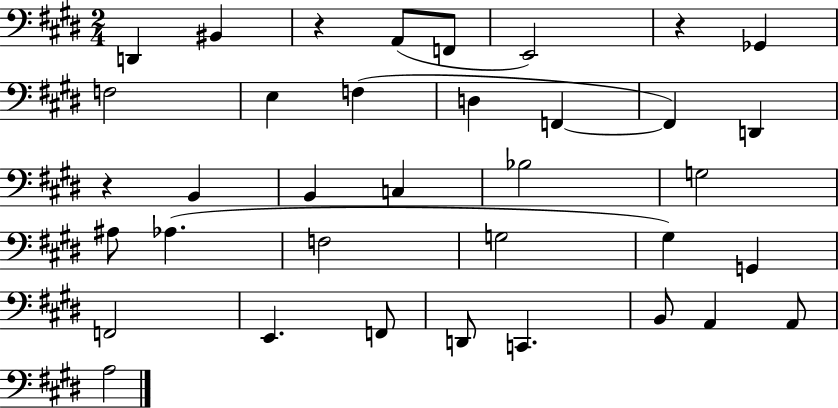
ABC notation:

X:1
T:
M:2/4
L:1/8
K:E clef=bass
=D,,2 ^B,,2 | z2 (A,, =F,, | E,,4) | z2 _G,,2 |
=F,4 | E,2 (=F,2 | =D,2 =F,,2- | =F,,2) =D,,2 |
z2 B,,2 | B,,2 =C,2 | _B,4 | =G,4 |
^A, (_A,3 | =F,4 | =G,4 | G,2) =G,,2 |
=F,,4 | E,,3 =F,, | =D,, =C,,3 | B,, A,,2 A,, |
A,4 |]